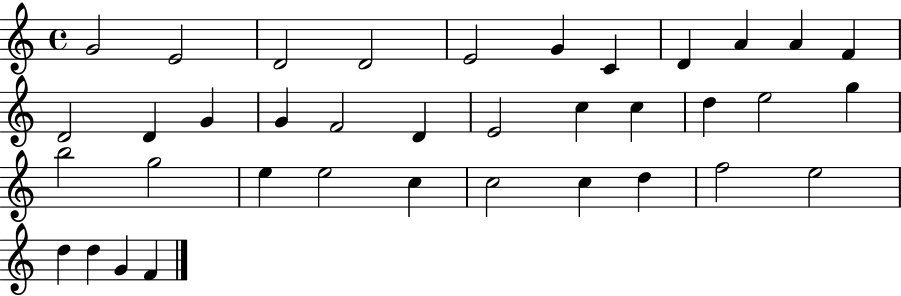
{
  \clef treble
  \time 4/4
  \defaultTimeSignature
  \key c \major
  g'2 e'2 | d'2 d'2 | e'2 g'4 c'4 | d'4 a'4 a'4 f'4 | \break d'2 d'4 g'4 | g'4 f'2 d'4 | e'2 c''4 c''4 | d''4 e''2 g''4 | \break b''2 g''2 | e''4 e''2 c''4 | c''2 c''4 d''4 | f''2 e''2 | \break d''4 d''4 g'4 f'4 | \bar "|."
}